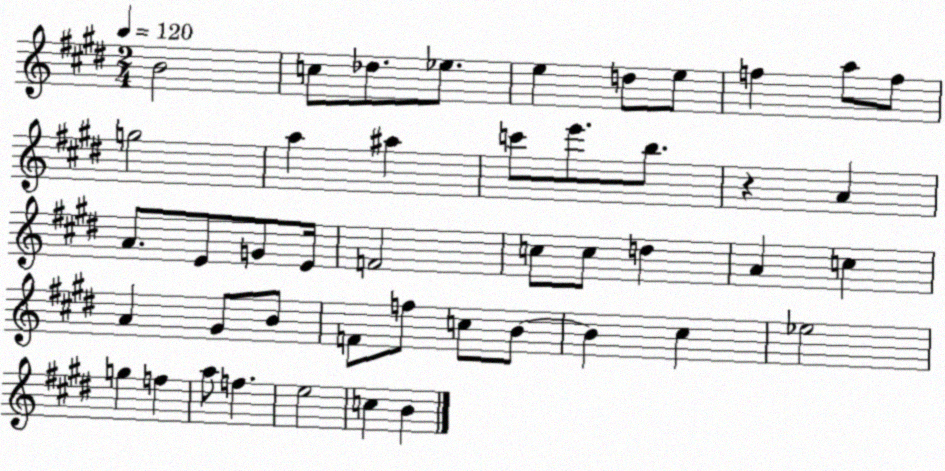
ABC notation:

X:1
T:
M:2/4
L:1/8
Q:1/4=120
K:E
B4 | =c _d3/2 _e3/2 | e2 =d e | =f2 a =f |
=g4 | a2 ^a2 | =c' e'3/2 b3/2 | z2 A2 |
A3/2 E =G E/2 | =F4 | =c =c =d2 | A2 =c2 |
A2 G B | =F =f =c B- | B2 c2 | _e4 |
=g2 =f2 | a =f3 | e4 | =c2 B2 |]